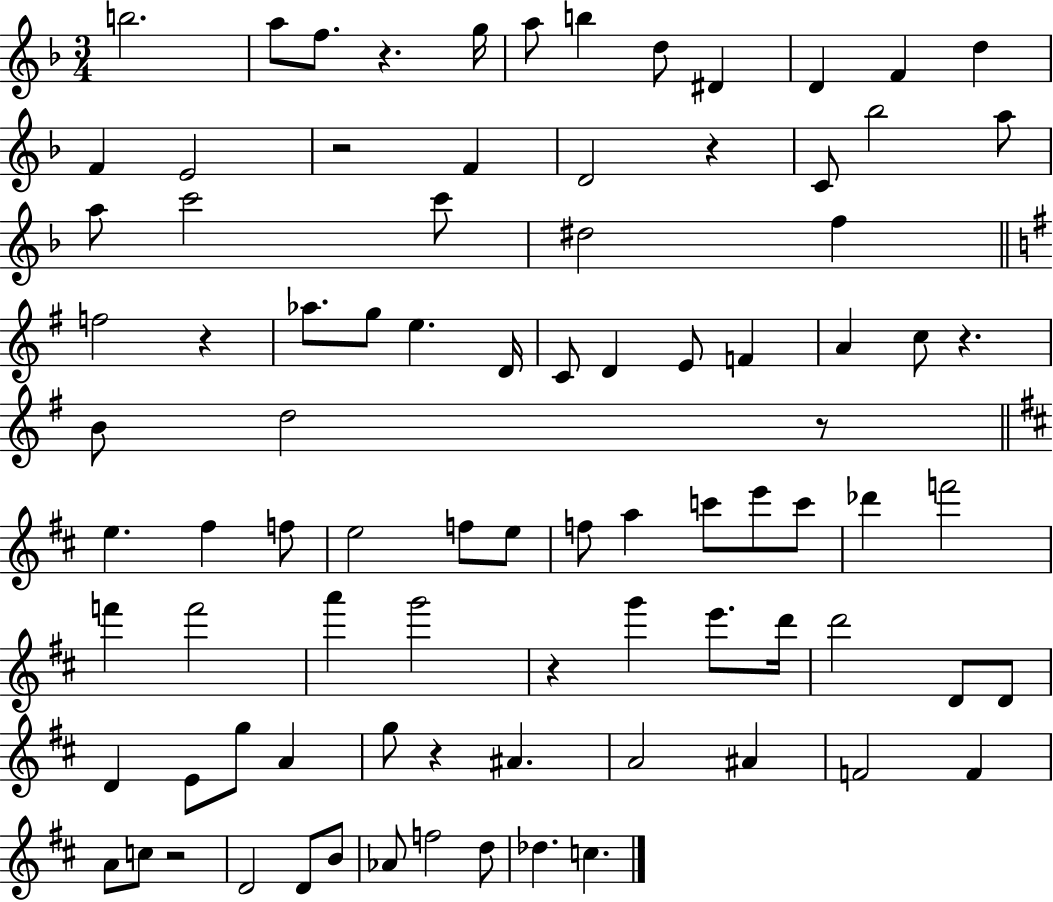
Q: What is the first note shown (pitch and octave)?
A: B5